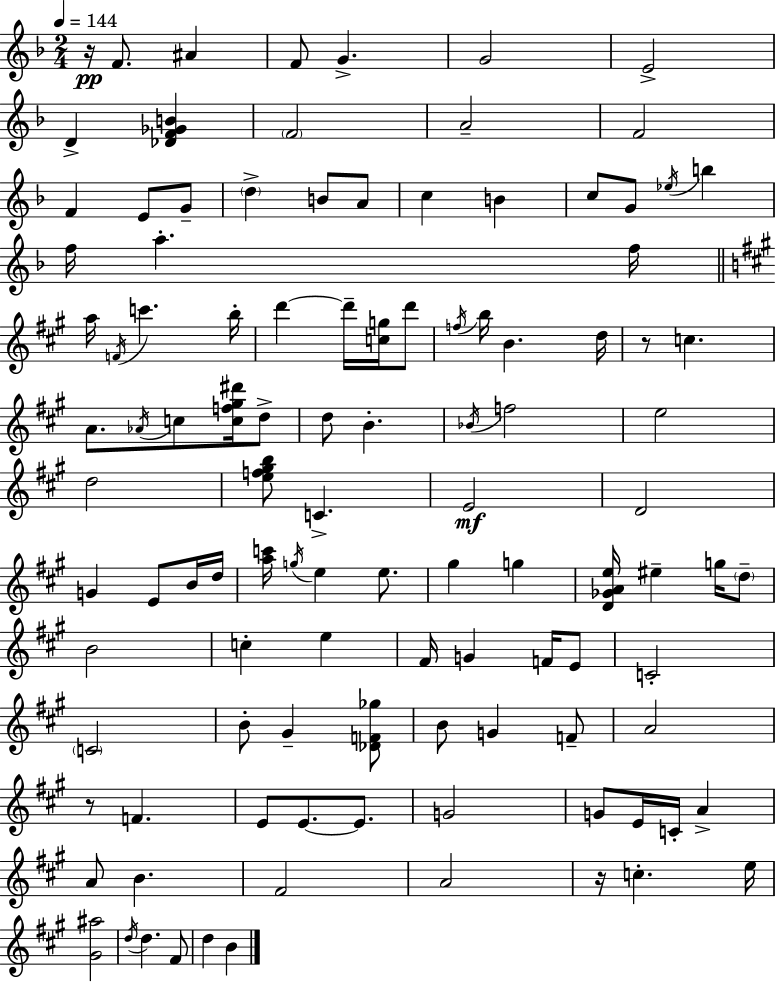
R/s F4/e. A#4/q F4/e G4/q. G4/h E4/h D4/q [Db4,F4,Gb4,B4]/q F4/h A4/h F4/h F4/q E4/e G4/e D5/q B4/e A4/e C5/q B4/q C5/e G4/e {Eb5/s} B5/q F5/s A5/q. F5/s A5/s {F4/s} C6/q. B5/s D6/q D6/s [C5,G5]/s D6/e {F5/s} B5/s B4/q. D5/s R/e C5/q. A4/e. {Ab4/s} C5/e [C5,F5,G#5,D#6]/s D5/e D5/e B4/q. {Bb4/s} F5/h E5/h D5/h [E5,F5,G#5,B5]/e C4/q. E4/h D4/h G4/q E4/e B4/s D5/s [A5,C6]/s {G5/s} E5/q E5/e. G#5/q G5/q [D4,Gb4,A4,E5]/s E#5/q G5/s D5/e B4/h C5/q E5/q F#4/s G4/q F4/s E4/e C4/h C4/h B4/e G#4/q [Db4,F4,Gb5]/e B4/e G4/q F4/e A4/h R/e F4/q. E4/e E4/e. E4/e. G4/h G4/e E4/s C4/s A4/q A4/e B4/q. F#4/h A4/h R/s C5/q. E5/s [G#4,A#5]/h {D5/s} D5/q. F#4/e D5/q B4/q